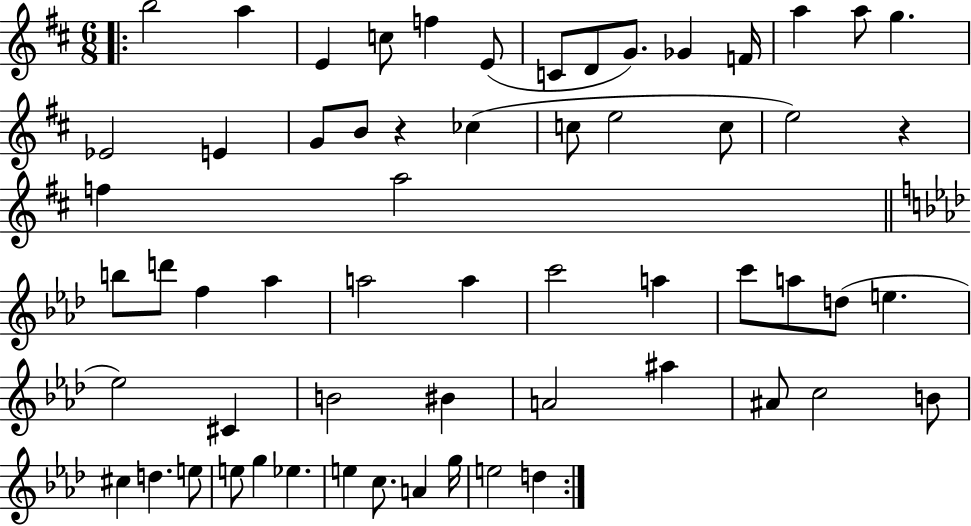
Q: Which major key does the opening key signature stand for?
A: D major